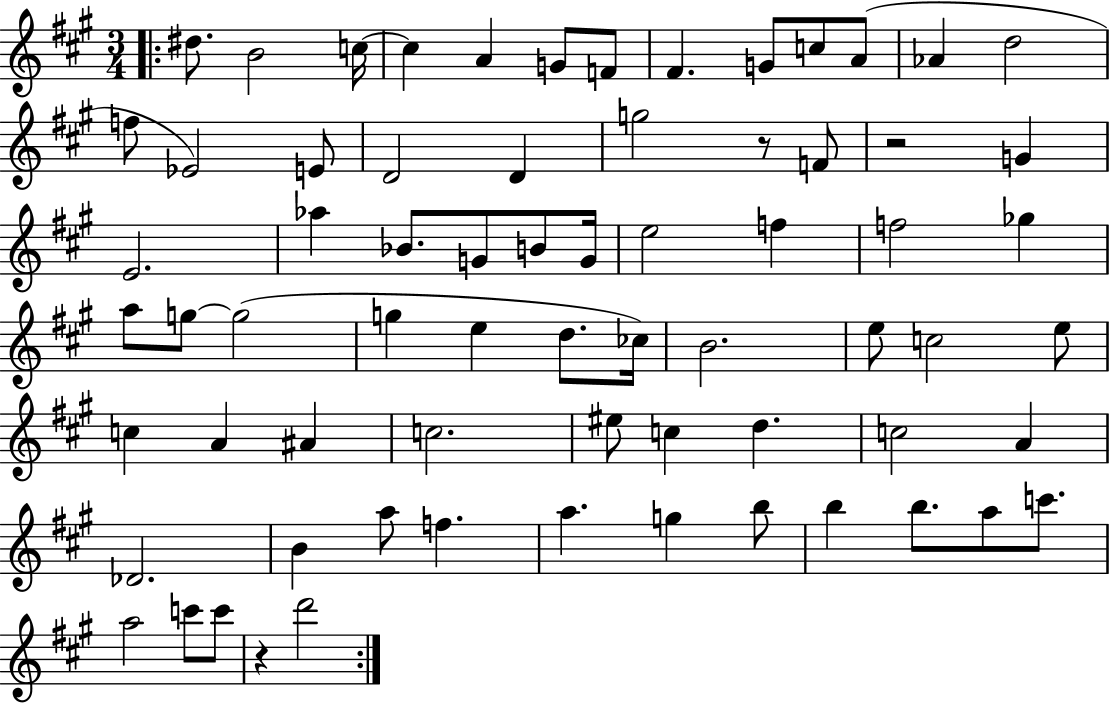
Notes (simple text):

D#5/e. B4/h C5/s C5/q A4/q G4/e F4/e F#4/q. G4/e C5/e A4/e Ab4/q D5/h F5/e Eb4/h E4/e D4/h D4/q G5/h R/e F4/e R/h G4/q E4/h. Ab5/q Bb4/e. G4/e B4/e G4/s E5/h F5/q F5/h Gb5/q A5/e G5/e G5/h G5/q E5/q D5/e. Cb5/s B4/h. E5/e C5/h E5/e C5/q A4/q A#4/q C5/h. E#5/e C5/q D5/q. C5/h A4/q Db4/h. B4/q A5/e F5/q. A5/q. G5/q B5/e B5/q B5/e. A5/e C6/e. A5/h C6/e C6/e R/q D6/h